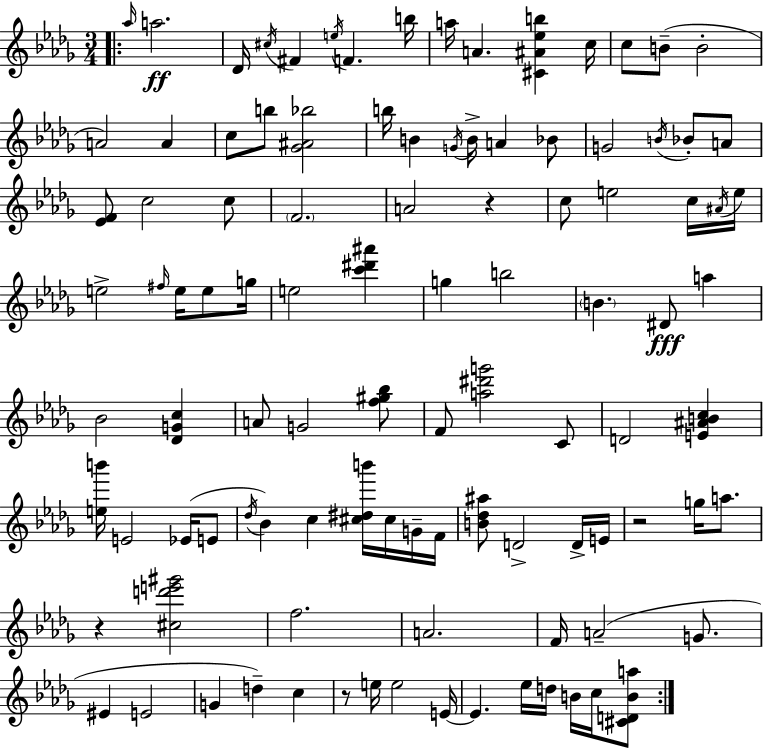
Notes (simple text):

{Ab5/s} A5/h. Db4/s {C#5/s} F#4/q {E5/s} F4/q. B5/s A5/s A4/q. [C#4,A#4,Eb5,B5]/q C5/s C5/e B4/e B4/h A4/h A4/q C5/e B5/e [Gb4,A#4,Bb5]/h B5/s B4/q {G4/s} B4/s A4/q Bb4/e G4/h {B4/s} Bb4/e A4/e [Eb4,F4]/e C5/h C5/e F4/h. A4/h R/q C5/e E5/h C5/s {A#4/s} E5/s E5/h {F#5/s} E5/s E5/e G5/s E5/h [C6,D#6,A#6]/q G5/q B5/h B4/q. D#4/e A5/q Bb4/h [Db4,G4,C5]/q A4/e G4/h [F5,G#5,Bb5]/e F4/e [A5,D#6,G6]/h C4/e D4/h [E4,A#4,B4,C5]/q [E5,B6]/s E4/h Eb4/s E4/e {Db5/s} Bb4/q C5/q [C#5,D#5,B6]/s C#5/s G4/s F4/s [B4,Db5,A#5]/e D4/h D4/s E4/s R/h G5/s A5/e. R/q [C#5,D6,E6,G#6]/h F5/h. A4/h. F4/s A4/h G4/e. E#4/q E4/h G4/q D5/q C5/q R/e E5/s E5/h E4/s E4/q. Eb5/s D5/s B4/s C5/s [C#4,D4,B4,A5]/e